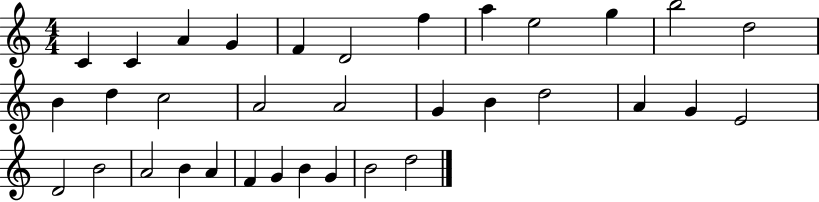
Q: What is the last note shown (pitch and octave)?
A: D5